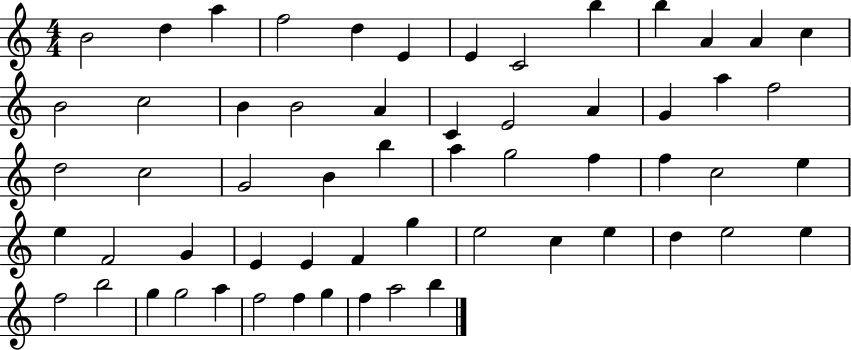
{
  \clef treble
  \numericTimeSignature
  \time 4/4
  \key c \major
  b'2 d''4 a''4 | f''2 d''4 e'4 | e'4 c'2 b''4 | b''4 a'4 a'4 c''4 | \break b'2 c''2 | b'4 b'2 a'4 | c'4 e'2 a'4 | g'4 a''4 f''2 | \break d''2 c''2 | g'2 b'4 b''4 | a''4 g''2 f''4 | f''4 c''2 e''4 | \break e''4 f'2 g'4 | e'4 e'4 f'4 g''4 | e''2 c''4 e''4 | d''4 e''2 e''4 | \break f''2 b''2 | g''4 g''2 a''4 | f''2 f''4 g''4 | f''4 a''2 b''4 | \break \bar "|."
}